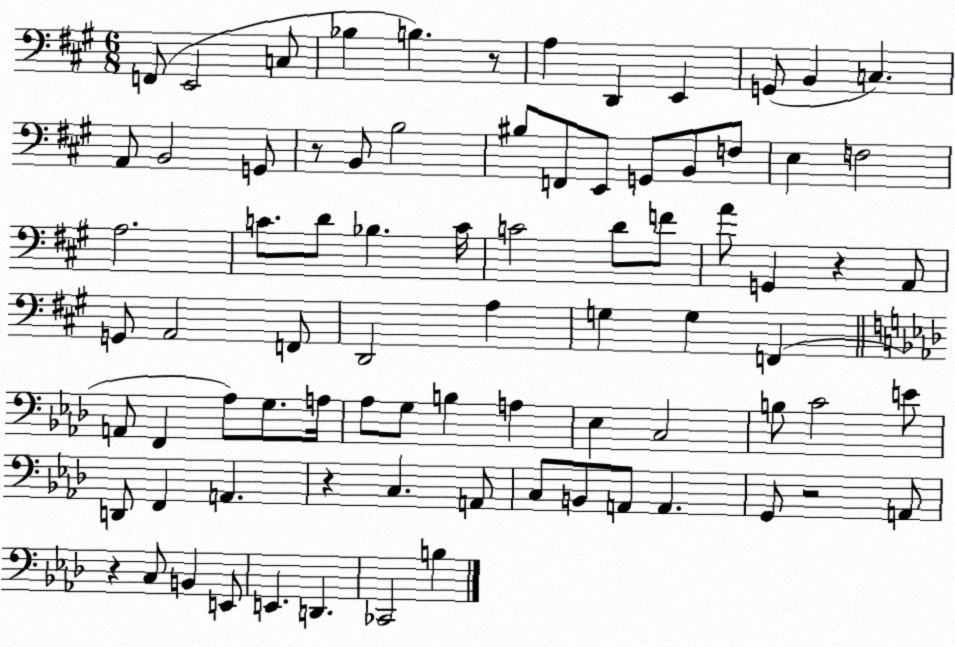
X:1
T:
M:6/8
L:1/8
K:A clef=bass
(=F,, E,,4 =C, | _B,2 =B,3) z | A,2 D,,2 E,,2 | (=G,, B,,2 =C,3) |
A,, B,,4 =G,, | z B,, B,4 | ^B, =F,, E,, =G,, =B,, =F, | E,2 =F,4 |
A,6 | =C3/2 D _B,3 =C/2 | =C4 D =F | A =G,,2 z2 A,, |
=G,, A,,4 =F,, | D,,4 A,2 | =G,2 =G,2 (=F,,2 ||
K:Ab clef=bass
=A,, F,,2 _A,) G,3/2 =A,/2 | A, G, =B,2 =A,2 | E,2 C,4 | =B, C4 =E |
=D,, F,,2 =A,,3 | z2 C,3 =A,, | C, =B,, =A,, =A,,3 | G,, z4 =A,, |
z2 C, =B,,2 =E,, | =E,,3 =D,,3 | _C,,4 =B,2 |]